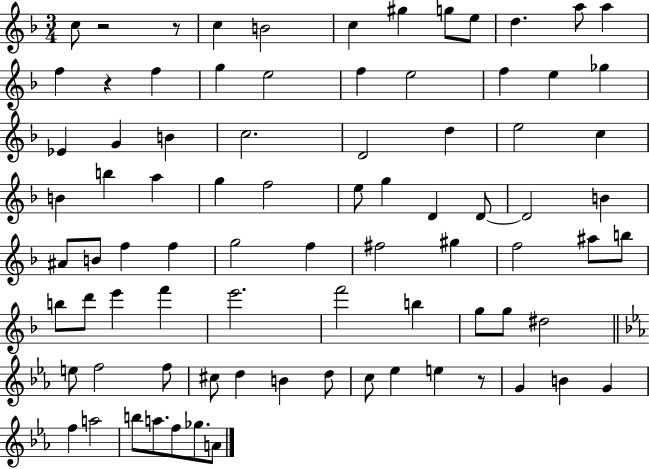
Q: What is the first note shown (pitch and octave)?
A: C5